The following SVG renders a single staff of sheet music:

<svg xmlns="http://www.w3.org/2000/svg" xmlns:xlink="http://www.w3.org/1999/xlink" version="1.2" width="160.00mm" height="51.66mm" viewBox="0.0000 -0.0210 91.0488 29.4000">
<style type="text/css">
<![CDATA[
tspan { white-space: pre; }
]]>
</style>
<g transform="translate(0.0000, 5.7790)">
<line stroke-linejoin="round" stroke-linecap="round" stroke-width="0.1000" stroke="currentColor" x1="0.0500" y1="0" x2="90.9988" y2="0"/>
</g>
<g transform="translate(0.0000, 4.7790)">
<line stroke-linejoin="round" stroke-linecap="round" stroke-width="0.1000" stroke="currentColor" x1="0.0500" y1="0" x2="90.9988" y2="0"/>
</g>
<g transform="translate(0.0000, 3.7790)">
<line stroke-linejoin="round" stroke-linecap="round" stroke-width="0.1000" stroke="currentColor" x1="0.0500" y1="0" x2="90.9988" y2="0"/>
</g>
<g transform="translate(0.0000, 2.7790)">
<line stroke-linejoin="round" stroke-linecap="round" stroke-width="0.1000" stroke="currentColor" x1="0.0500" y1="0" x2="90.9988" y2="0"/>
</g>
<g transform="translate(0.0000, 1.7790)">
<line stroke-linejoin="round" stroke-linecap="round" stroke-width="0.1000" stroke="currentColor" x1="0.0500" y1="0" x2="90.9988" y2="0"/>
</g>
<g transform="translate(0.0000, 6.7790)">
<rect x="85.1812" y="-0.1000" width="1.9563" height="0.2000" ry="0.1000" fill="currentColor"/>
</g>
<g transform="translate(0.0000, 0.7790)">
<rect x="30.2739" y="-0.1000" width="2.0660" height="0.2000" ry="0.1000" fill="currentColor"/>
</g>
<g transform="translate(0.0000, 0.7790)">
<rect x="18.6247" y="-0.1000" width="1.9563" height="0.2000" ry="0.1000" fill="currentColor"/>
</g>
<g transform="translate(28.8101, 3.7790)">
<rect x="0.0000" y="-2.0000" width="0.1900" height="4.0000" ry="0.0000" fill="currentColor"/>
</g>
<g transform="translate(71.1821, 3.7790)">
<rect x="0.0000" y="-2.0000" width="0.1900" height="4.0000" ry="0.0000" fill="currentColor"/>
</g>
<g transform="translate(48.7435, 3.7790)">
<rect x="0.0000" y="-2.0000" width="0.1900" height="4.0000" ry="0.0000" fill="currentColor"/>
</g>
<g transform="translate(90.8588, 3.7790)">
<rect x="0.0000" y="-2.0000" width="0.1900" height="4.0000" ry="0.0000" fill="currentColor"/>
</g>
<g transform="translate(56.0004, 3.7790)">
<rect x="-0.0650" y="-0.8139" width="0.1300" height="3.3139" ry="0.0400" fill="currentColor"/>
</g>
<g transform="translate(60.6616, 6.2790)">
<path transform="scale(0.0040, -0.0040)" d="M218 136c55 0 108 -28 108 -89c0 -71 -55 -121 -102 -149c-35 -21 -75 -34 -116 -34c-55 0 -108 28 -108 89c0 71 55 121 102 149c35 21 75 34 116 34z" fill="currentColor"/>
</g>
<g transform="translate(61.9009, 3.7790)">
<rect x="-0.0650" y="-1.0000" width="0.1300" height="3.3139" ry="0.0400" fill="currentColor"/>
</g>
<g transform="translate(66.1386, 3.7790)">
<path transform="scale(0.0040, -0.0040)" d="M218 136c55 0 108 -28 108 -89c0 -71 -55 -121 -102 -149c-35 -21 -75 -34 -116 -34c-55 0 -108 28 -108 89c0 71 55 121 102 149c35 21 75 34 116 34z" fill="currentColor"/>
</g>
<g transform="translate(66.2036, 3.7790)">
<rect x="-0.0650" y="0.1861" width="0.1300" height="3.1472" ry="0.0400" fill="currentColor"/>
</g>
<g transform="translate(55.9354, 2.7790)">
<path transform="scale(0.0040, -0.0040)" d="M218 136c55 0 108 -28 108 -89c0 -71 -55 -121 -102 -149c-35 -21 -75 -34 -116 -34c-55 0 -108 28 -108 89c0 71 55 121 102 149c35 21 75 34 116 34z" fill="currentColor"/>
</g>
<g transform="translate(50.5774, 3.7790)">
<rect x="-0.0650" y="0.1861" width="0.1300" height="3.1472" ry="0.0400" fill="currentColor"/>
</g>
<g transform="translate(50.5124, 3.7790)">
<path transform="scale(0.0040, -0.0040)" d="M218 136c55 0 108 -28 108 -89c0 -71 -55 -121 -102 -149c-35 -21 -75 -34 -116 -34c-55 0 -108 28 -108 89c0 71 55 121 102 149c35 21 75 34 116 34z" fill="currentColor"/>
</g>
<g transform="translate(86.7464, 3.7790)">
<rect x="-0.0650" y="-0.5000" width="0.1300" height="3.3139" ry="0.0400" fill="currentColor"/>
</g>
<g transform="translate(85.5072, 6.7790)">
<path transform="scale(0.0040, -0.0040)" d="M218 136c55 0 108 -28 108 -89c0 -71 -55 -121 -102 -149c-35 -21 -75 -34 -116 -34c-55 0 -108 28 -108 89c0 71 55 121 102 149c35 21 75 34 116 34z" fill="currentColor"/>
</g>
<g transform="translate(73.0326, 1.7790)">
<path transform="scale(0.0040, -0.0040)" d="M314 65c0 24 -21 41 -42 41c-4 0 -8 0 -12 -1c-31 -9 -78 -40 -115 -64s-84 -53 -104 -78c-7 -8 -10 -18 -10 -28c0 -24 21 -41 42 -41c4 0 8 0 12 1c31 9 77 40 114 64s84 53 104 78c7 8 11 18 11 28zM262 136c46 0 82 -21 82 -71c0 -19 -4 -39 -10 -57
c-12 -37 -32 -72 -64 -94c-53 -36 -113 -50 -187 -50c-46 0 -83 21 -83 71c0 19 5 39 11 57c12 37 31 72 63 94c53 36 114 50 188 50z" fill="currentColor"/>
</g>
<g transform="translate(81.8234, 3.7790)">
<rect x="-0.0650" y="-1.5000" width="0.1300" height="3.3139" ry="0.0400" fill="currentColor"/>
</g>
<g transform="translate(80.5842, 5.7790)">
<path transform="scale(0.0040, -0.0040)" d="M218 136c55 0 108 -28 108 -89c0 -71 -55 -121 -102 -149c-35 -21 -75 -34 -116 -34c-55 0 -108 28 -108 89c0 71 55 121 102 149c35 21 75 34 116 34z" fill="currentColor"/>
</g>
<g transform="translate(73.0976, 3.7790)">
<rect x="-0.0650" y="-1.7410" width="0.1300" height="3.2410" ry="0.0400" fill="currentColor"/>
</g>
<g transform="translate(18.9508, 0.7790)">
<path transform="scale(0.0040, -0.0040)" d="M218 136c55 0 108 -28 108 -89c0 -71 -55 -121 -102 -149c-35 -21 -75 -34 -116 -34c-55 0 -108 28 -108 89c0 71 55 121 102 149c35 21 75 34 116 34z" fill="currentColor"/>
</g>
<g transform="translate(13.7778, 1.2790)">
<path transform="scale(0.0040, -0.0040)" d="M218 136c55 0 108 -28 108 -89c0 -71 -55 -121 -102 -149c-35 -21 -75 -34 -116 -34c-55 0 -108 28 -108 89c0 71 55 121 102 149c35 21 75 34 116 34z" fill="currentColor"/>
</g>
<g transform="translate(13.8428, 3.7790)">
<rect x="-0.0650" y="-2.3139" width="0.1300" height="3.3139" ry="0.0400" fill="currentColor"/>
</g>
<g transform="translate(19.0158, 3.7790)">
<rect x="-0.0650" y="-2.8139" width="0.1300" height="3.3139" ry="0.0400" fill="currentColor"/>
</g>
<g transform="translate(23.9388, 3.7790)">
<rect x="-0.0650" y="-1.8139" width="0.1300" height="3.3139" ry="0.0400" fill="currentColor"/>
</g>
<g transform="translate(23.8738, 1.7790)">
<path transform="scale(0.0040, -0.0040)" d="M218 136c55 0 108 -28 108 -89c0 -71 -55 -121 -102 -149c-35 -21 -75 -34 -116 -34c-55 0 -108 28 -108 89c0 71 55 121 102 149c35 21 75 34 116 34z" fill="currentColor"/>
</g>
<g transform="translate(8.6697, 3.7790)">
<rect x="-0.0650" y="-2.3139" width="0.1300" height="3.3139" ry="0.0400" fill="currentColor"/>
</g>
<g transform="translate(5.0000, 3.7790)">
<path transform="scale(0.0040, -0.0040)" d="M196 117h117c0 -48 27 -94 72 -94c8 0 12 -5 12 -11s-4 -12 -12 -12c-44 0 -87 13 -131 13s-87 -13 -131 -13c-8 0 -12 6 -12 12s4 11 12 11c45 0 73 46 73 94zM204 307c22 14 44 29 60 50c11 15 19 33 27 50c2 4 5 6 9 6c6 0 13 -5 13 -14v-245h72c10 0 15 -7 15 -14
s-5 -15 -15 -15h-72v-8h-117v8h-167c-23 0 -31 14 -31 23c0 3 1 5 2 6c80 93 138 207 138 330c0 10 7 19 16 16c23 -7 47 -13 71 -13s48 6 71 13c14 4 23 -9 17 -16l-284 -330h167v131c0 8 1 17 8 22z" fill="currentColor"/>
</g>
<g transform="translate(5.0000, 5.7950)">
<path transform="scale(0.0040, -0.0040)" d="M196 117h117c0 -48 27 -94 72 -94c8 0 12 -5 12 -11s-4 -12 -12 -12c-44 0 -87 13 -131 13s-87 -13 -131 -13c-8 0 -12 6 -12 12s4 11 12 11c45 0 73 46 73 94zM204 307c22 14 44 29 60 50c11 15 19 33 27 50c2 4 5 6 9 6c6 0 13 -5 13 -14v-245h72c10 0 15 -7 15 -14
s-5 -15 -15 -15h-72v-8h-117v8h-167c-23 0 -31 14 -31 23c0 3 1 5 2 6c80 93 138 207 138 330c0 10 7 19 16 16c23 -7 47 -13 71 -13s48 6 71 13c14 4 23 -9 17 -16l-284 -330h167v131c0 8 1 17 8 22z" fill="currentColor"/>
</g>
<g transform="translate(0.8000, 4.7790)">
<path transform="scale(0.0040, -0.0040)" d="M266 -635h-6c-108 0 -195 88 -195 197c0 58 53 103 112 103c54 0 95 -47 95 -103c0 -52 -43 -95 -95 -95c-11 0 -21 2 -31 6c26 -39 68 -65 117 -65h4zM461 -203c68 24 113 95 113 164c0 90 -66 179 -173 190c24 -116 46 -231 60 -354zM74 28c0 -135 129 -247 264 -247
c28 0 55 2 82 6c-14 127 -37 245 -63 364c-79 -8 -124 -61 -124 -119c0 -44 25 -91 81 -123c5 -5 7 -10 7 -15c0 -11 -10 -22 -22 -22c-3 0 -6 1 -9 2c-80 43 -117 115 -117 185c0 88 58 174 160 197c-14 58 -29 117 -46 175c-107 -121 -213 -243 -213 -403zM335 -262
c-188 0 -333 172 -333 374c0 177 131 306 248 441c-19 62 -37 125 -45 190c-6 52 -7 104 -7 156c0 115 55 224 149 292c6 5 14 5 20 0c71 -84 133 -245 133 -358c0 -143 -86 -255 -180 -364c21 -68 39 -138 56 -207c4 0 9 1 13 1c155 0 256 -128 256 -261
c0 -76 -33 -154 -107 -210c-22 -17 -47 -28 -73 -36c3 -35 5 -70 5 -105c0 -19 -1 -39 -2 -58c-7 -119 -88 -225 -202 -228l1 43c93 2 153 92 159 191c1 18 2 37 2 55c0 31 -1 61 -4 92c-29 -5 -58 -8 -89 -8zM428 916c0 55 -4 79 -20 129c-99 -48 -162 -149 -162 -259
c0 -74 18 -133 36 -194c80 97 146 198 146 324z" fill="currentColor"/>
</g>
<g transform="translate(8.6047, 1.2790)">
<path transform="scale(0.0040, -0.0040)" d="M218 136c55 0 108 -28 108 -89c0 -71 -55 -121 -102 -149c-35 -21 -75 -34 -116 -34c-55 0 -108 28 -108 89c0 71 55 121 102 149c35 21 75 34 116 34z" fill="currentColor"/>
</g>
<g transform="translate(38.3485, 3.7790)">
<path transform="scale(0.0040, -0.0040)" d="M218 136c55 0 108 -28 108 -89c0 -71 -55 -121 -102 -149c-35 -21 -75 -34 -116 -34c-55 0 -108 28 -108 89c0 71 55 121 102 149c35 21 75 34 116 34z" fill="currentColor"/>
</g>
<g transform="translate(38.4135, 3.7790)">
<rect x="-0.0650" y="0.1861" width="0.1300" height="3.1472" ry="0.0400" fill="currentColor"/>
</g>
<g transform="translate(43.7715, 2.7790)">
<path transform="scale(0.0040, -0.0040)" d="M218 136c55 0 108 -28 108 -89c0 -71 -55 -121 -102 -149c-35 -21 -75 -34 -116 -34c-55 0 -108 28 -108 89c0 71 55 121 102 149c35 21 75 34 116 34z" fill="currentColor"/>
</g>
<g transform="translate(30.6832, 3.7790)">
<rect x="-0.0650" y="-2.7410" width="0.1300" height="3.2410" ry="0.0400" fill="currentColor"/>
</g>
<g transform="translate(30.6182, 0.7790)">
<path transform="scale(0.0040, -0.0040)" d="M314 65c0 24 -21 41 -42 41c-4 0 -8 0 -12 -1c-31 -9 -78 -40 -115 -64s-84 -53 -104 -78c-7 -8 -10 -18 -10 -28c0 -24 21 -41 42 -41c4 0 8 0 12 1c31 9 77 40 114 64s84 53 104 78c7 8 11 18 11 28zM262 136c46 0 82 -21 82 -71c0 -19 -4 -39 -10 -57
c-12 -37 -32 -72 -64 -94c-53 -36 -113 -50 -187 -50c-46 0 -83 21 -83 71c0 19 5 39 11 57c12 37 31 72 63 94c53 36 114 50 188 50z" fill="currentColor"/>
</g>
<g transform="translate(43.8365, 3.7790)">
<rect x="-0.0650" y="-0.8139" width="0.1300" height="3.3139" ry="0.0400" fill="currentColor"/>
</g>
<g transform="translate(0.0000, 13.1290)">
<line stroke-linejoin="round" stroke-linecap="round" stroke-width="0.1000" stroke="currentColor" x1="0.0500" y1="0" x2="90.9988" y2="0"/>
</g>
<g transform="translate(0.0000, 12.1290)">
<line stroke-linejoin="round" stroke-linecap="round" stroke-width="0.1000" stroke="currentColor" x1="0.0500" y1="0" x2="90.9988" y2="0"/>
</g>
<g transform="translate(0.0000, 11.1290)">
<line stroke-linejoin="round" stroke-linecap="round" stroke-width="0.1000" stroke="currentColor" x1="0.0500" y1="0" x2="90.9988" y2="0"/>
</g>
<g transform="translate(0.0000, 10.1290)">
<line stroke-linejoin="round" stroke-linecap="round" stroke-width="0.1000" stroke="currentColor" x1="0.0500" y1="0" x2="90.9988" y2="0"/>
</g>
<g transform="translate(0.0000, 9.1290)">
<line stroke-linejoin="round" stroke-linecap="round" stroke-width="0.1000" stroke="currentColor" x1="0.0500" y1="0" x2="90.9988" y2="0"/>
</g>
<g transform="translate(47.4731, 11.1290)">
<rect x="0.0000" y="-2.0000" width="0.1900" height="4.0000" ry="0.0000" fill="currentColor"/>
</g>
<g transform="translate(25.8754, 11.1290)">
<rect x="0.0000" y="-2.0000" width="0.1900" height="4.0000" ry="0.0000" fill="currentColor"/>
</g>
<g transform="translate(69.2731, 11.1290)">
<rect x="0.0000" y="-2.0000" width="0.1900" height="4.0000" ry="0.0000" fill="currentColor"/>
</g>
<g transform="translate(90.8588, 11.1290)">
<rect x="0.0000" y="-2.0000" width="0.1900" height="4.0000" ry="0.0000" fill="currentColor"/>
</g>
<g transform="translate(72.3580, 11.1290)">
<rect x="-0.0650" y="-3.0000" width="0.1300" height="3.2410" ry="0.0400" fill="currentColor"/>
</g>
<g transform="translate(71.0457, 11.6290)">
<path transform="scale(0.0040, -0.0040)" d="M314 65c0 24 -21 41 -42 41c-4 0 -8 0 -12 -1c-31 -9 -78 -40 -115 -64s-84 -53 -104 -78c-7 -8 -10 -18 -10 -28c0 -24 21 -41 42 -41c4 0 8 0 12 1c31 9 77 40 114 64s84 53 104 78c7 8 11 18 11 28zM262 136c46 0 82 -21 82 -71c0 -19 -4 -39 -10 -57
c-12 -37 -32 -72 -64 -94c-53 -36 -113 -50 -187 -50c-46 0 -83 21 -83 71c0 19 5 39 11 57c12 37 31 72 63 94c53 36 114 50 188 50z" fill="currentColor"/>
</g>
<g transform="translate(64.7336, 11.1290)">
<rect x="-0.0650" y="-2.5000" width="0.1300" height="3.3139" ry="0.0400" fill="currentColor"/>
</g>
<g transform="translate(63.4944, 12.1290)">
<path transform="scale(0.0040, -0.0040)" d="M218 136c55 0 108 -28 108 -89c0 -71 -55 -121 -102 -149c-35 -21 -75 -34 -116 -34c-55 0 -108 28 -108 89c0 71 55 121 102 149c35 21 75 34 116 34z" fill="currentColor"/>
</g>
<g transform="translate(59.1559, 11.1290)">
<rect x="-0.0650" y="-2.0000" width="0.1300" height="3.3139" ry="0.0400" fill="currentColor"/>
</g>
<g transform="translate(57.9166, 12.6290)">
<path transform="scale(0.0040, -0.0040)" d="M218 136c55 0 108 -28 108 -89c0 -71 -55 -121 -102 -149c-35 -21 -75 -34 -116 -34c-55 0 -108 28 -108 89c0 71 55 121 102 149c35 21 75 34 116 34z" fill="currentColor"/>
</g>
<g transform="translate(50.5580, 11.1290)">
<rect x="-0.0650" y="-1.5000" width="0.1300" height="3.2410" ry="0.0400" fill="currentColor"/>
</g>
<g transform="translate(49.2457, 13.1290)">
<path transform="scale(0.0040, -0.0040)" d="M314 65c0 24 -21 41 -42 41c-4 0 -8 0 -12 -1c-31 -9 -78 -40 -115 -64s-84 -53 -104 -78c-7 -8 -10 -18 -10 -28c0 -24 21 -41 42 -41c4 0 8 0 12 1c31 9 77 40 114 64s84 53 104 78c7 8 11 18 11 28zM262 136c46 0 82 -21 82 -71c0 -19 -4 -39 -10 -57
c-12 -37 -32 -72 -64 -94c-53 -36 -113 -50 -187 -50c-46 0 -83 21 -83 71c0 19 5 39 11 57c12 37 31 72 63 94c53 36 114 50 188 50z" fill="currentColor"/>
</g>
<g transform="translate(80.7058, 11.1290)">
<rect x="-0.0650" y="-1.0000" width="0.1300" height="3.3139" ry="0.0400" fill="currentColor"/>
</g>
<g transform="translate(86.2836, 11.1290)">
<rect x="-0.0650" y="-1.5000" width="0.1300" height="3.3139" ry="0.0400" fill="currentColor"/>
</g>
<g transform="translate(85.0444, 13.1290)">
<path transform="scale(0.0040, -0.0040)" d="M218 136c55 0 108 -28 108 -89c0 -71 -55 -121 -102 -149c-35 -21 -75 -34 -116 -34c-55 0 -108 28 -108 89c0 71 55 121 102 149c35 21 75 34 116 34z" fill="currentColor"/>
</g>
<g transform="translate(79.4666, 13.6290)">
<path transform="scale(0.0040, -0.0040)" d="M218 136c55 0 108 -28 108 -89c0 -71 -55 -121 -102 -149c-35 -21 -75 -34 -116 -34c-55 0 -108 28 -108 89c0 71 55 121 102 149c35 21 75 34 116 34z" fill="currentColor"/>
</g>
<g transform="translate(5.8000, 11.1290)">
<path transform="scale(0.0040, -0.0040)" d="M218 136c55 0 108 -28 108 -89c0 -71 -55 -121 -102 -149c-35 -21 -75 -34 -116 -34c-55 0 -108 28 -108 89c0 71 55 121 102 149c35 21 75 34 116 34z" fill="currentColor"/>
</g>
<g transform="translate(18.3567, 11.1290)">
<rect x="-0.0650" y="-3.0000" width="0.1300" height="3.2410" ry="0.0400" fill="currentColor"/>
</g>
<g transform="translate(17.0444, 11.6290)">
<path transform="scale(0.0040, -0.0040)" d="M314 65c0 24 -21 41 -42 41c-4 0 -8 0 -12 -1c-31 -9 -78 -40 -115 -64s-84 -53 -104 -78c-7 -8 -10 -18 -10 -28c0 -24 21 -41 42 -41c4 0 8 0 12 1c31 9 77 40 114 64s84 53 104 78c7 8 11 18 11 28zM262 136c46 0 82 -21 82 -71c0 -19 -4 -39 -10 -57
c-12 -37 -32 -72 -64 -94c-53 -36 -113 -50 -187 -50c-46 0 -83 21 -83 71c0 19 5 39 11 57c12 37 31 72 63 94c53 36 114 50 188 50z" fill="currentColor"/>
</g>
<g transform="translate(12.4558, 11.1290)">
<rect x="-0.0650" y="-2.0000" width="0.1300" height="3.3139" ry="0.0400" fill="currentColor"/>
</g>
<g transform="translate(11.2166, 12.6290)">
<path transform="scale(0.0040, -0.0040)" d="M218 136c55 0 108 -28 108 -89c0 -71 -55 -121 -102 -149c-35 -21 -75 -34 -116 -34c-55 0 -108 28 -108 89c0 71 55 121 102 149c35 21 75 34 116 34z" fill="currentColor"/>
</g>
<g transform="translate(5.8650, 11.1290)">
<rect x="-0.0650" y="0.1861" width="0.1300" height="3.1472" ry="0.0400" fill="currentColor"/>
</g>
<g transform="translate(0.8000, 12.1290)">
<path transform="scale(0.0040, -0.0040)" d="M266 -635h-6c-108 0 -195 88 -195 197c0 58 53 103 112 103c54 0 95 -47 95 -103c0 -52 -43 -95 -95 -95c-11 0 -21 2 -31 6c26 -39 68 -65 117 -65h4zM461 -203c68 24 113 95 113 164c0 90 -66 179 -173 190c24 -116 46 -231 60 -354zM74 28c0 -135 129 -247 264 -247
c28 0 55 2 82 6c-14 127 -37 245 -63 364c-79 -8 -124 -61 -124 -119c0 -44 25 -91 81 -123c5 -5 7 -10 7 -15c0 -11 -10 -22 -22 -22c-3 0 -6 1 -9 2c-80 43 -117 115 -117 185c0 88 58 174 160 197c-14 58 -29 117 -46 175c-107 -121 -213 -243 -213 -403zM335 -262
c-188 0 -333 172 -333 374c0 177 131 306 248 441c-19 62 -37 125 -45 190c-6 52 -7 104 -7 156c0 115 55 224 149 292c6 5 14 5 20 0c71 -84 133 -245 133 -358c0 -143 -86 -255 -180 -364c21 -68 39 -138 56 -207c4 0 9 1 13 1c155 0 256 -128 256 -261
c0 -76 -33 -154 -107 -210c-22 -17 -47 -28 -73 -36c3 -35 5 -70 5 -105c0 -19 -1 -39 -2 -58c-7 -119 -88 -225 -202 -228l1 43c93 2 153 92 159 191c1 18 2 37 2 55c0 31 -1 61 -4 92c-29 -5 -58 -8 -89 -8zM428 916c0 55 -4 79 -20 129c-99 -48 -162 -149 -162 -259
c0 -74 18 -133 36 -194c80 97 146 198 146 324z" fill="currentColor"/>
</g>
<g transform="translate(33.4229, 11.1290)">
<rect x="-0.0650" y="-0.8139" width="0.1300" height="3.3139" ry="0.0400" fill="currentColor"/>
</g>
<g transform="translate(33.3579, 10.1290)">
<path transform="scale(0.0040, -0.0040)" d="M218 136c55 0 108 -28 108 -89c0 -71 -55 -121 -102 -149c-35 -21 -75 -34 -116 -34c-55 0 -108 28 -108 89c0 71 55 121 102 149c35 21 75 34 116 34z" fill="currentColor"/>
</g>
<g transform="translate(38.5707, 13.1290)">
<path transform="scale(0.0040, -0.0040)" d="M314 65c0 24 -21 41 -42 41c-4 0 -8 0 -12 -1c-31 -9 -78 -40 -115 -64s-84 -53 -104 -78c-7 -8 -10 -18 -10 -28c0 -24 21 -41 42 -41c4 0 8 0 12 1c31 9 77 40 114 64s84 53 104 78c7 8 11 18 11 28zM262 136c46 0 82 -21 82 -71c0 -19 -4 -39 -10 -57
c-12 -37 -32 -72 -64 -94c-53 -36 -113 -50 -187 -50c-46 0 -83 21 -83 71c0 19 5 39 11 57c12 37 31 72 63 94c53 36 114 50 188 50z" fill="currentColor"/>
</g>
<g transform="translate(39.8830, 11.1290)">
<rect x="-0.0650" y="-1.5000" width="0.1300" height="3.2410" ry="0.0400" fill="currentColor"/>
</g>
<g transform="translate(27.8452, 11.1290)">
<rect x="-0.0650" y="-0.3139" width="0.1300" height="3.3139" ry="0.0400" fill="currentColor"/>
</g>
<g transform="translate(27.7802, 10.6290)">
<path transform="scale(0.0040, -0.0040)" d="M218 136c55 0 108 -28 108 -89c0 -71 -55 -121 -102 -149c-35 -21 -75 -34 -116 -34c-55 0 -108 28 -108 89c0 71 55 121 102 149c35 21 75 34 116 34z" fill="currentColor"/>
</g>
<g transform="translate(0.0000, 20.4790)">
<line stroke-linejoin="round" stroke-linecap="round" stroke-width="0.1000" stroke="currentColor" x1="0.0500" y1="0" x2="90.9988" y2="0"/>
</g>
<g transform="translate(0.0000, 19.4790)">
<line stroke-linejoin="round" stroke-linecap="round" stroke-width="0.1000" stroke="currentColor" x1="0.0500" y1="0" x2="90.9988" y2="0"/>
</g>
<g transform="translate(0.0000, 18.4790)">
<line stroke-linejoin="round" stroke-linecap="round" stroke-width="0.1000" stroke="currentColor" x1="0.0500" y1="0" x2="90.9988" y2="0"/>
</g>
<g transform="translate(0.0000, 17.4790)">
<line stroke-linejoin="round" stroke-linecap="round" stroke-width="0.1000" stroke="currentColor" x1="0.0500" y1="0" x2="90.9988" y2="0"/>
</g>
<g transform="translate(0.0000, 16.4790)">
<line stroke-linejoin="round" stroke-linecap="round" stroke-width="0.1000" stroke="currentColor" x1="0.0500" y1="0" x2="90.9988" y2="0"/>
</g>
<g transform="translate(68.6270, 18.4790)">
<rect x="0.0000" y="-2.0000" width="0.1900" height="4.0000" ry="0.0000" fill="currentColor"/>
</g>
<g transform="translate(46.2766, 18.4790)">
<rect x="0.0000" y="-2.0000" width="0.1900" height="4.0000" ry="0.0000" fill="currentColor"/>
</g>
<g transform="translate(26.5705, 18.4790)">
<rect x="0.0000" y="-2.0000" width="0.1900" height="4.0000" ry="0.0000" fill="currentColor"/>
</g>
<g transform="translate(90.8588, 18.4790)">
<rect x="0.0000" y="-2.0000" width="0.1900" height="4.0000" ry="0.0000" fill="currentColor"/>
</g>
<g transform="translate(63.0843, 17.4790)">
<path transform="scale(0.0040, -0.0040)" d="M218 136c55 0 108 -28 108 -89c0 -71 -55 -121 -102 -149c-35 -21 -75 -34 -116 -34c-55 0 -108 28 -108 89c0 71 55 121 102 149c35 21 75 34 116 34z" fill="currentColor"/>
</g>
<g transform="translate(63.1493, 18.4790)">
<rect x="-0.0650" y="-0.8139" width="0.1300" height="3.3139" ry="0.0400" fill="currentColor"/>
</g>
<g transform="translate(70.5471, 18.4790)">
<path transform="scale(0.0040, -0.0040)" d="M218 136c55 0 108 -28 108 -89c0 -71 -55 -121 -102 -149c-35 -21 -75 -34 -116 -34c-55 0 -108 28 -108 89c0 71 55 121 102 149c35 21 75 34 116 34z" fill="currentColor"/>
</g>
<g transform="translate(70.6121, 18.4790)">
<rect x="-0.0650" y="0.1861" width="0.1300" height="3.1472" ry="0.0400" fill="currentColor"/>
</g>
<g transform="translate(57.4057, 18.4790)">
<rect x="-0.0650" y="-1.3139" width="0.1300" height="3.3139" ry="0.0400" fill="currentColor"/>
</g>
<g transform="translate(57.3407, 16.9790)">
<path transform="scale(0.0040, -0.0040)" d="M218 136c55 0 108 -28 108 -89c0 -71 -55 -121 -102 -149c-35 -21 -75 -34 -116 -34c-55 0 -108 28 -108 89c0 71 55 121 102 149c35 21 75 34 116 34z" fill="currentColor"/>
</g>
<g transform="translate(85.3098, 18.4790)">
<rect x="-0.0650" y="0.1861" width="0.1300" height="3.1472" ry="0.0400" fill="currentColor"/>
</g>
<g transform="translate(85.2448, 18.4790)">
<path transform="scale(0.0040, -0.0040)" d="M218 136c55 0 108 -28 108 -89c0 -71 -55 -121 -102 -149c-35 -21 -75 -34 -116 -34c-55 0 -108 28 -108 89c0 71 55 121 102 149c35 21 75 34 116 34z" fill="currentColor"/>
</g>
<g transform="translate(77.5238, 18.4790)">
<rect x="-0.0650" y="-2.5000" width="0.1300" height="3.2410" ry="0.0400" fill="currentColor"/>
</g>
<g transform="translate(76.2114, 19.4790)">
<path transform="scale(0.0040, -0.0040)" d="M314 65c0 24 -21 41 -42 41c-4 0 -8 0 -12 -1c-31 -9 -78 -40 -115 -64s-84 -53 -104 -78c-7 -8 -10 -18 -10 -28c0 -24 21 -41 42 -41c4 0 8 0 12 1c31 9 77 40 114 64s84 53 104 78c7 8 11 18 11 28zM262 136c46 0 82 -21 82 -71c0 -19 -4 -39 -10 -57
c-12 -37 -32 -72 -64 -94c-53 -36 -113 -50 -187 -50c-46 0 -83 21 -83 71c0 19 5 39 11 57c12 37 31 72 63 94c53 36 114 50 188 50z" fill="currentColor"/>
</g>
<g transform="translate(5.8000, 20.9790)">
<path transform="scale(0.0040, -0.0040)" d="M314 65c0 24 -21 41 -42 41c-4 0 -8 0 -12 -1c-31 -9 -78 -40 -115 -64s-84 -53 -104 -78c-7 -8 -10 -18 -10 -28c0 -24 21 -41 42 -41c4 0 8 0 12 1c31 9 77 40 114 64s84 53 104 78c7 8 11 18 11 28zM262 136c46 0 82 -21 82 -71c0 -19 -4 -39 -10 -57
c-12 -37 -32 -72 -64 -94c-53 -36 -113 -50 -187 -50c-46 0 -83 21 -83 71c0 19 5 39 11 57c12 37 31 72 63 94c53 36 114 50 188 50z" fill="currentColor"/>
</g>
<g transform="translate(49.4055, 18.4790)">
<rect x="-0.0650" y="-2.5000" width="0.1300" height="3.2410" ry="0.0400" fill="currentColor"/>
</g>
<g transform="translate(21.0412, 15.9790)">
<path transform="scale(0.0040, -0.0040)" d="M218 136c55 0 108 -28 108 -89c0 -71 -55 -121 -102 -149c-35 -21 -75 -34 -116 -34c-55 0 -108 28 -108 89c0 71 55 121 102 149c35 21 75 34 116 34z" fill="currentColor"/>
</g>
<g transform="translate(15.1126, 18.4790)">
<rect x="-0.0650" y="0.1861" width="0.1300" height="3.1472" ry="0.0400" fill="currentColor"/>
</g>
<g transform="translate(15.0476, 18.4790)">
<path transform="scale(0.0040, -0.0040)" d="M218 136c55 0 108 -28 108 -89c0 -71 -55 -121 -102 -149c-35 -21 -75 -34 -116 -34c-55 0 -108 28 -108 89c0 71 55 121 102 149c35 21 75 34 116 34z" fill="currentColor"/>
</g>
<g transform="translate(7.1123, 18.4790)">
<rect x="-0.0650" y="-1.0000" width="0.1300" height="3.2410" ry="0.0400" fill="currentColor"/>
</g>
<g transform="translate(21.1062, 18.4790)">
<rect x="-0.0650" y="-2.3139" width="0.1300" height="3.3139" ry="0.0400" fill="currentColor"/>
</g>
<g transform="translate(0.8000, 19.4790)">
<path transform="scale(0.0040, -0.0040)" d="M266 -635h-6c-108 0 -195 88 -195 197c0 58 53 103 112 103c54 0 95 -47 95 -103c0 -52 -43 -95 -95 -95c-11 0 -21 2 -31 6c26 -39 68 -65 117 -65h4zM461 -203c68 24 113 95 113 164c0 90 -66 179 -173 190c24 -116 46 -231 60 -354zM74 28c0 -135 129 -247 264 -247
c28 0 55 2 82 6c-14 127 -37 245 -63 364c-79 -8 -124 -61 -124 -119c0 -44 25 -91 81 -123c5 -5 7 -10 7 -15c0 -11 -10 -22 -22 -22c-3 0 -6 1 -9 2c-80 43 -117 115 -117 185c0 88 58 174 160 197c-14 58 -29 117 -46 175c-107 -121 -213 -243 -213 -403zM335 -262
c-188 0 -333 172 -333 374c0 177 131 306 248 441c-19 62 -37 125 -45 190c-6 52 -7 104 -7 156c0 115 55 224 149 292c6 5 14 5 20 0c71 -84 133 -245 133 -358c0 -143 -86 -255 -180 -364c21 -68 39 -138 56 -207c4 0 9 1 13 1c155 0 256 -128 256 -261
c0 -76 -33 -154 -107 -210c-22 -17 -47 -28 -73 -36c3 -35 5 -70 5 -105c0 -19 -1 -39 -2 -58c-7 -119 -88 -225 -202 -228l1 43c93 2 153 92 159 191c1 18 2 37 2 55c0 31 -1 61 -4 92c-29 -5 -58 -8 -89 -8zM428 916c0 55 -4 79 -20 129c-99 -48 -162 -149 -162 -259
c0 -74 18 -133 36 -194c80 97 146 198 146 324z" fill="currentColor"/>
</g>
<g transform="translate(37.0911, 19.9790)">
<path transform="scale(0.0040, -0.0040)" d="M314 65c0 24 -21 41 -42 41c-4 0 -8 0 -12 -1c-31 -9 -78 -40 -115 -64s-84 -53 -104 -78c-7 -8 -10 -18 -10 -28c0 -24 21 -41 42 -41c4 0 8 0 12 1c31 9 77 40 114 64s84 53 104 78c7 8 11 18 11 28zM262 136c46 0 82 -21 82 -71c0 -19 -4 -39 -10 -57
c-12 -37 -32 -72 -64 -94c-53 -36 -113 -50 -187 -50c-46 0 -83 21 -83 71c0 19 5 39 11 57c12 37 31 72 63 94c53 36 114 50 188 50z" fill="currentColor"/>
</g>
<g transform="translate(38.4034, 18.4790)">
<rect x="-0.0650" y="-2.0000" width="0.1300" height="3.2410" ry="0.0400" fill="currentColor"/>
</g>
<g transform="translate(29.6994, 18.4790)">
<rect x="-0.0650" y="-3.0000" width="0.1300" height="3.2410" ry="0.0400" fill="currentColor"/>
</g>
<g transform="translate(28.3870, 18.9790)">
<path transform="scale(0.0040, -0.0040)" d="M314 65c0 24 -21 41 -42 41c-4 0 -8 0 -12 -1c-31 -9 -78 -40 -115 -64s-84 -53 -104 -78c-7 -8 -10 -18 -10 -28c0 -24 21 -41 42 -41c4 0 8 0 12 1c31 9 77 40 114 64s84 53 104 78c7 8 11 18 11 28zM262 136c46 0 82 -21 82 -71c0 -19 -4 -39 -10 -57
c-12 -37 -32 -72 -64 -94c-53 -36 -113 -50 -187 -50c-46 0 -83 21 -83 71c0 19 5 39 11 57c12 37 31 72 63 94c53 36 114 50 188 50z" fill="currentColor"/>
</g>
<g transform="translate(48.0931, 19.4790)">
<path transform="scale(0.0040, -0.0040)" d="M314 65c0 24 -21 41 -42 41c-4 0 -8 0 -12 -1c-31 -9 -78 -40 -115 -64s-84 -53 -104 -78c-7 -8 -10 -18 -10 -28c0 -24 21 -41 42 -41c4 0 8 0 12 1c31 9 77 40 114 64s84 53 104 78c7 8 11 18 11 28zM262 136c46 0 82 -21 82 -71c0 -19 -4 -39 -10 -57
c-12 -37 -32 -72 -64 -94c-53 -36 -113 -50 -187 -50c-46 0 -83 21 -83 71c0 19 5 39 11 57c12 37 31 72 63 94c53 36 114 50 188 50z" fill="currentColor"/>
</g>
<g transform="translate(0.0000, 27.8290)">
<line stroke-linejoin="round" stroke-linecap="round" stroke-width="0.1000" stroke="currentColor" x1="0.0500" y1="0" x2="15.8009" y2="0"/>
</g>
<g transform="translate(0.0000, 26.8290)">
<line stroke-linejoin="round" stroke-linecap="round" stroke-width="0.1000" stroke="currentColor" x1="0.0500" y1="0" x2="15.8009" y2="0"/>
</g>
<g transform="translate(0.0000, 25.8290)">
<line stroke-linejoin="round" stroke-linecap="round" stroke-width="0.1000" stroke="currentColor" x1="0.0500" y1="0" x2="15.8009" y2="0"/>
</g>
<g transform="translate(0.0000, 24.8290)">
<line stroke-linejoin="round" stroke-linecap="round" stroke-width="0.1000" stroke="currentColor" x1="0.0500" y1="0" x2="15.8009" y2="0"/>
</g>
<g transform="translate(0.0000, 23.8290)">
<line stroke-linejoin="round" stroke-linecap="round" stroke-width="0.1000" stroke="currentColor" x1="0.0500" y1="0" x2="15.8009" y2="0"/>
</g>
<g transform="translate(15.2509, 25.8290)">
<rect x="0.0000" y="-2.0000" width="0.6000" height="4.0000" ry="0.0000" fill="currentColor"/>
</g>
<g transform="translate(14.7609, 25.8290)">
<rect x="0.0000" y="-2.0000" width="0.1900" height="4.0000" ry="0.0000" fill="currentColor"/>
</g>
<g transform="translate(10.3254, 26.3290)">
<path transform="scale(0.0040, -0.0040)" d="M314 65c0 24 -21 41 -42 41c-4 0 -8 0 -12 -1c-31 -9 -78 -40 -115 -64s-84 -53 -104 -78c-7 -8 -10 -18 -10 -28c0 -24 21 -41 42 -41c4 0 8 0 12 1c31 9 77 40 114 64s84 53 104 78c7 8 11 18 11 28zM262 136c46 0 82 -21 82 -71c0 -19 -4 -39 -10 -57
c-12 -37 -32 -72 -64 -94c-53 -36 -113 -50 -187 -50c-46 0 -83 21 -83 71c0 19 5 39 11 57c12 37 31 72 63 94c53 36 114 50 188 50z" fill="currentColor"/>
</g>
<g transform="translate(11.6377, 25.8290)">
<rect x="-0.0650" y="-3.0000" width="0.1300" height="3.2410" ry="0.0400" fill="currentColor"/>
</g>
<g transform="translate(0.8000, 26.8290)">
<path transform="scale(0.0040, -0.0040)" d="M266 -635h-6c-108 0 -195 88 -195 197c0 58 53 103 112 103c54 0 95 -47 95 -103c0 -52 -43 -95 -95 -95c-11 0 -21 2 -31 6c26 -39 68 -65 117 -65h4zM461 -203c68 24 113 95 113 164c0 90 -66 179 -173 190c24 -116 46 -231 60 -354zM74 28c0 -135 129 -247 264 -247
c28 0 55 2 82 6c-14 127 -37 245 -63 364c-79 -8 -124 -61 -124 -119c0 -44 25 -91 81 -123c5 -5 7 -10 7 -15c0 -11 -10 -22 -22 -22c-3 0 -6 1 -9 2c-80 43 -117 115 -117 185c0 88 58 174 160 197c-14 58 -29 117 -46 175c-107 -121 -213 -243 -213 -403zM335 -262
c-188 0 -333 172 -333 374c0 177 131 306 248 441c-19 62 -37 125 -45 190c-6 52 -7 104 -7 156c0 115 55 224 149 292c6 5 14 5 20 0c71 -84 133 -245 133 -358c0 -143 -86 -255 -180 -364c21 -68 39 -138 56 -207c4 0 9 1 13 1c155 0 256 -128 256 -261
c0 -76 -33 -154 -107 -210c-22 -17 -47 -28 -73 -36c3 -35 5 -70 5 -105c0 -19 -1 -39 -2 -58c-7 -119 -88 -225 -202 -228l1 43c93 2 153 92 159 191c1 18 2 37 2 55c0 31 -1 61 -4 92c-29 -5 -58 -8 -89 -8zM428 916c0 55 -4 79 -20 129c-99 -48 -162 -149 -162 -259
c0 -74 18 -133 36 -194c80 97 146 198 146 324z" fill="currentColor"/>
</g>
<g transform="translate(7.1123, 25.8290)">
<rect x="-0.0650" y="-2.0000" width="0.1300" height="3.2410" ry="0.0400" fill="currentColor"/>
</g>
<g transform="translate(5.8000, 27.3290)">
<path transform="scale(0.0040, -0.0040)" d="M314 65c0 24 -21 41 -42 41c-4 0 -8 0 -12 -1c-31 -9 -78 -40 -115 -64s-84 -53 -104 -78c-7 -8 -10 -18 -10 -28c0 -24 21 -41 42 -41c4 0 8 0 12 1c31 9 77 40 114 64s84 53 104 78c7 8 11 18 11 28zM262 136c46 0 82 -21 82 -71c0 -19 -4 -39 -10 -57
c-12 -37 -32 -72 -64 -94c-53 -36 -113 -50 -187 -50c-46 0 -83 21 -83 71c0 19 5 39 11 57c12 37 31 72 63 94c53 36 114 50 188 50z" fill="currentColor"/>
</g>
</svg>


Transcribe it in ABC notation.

X:1
T:
M:4/4
L:1/8
K:C
g2 g2 a2 f2 | a4 B2 d2 | B2 d2 D2 B2 | f4 E2 C2 |
B2 F2 A4 | c2 d2 E4 | E4 F2 G2 | A4 D2 E2 |
D4 B2 g2 | A4 F4 | G4 e2 d2 | B2 G4 B2 |
F4 A4 |]